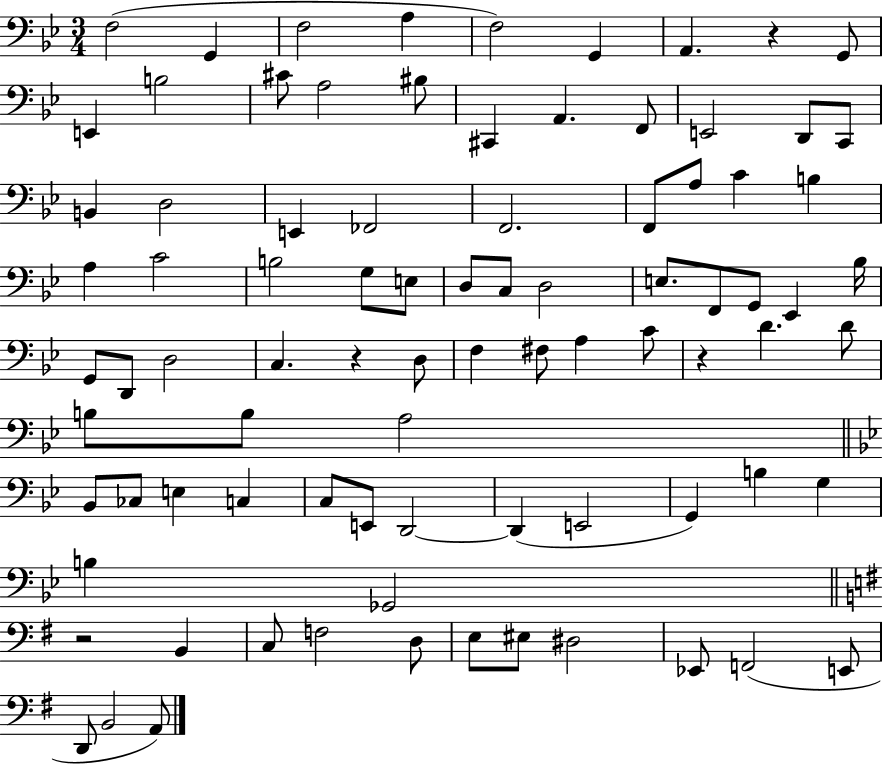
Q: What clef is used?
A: bass